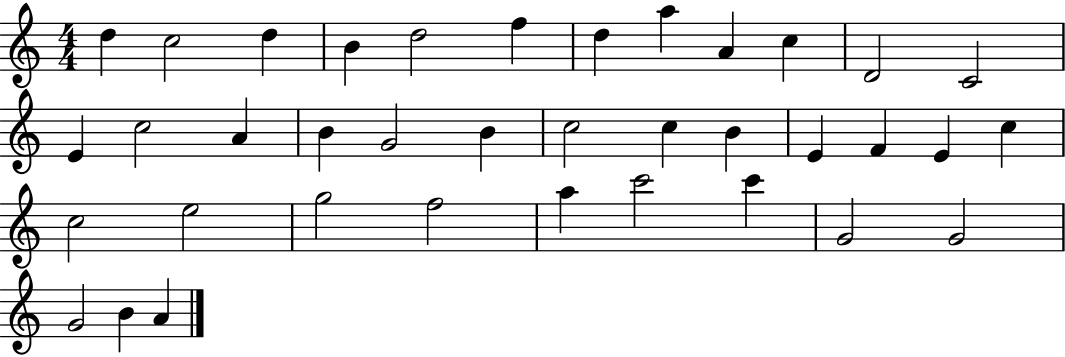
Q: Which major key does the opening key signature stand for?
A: C major